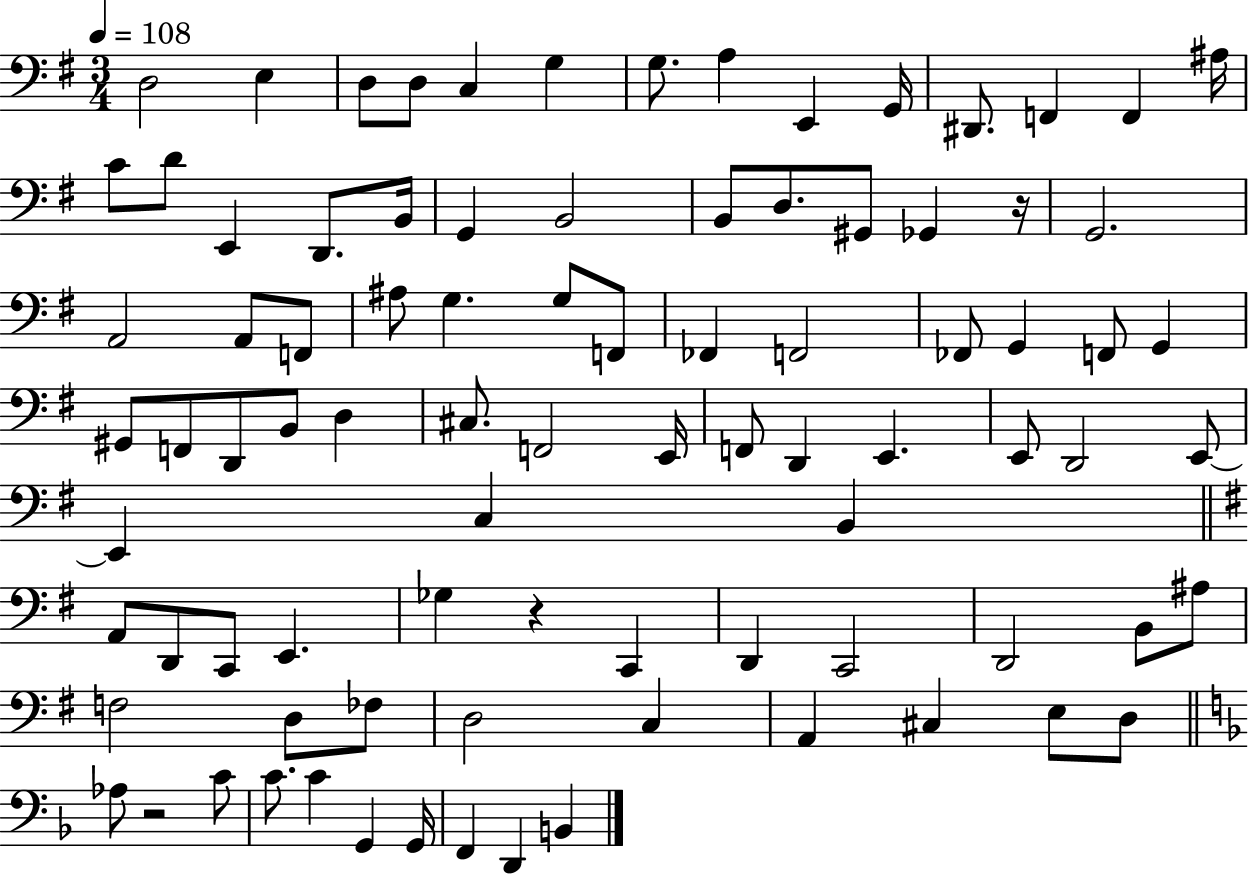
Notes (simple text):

D3/h E3/q D3/e D3/e C3/q G3/q G3/e. A3/q E2/q G2/s D#2/e. F2/q F2/q A#3/s C4/e D4/e E2/q D2/e. B2/s G2/q B2/h B2/e D3/e. G#2/e Gb2/q R/s G2/h. A2/h A2/e F2/e A#3/e G3/q. G3/e F2/e Fb2/q F2/h Fb2/e G2/q F2/e G2/q G#2/e F2/e D2/e B2/e D3/q C#3/e. F2/h E2/s F2/e D2/q E2/q. E2/e D2/h E2/e E2/q C3/q B2/q A2/e D2/e C2/e E2/q. Gb3/q R/q C2/q D2/q C2/h D2/h B2/e A#3/e F3/h D3/e Fb3/e D3/h C3/q A2/q C#3/q E3/e D3/e Ab3/e R/h C4/e C4/e. C4/q G2/q G2/s F2/q D2/q B2/q